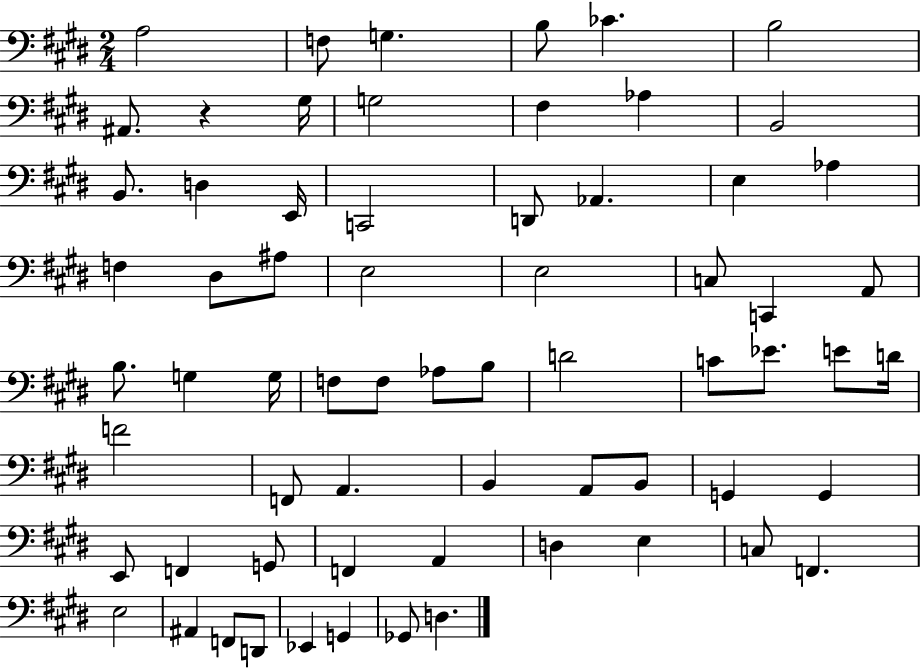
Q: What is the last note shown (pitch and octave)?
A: D3